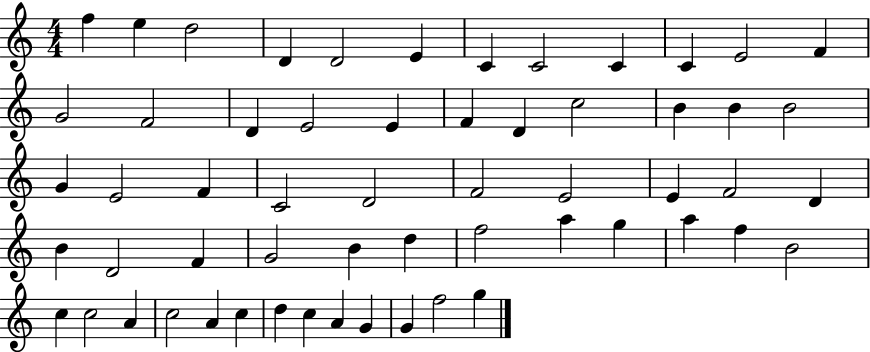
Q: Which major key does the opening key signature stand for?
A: C major